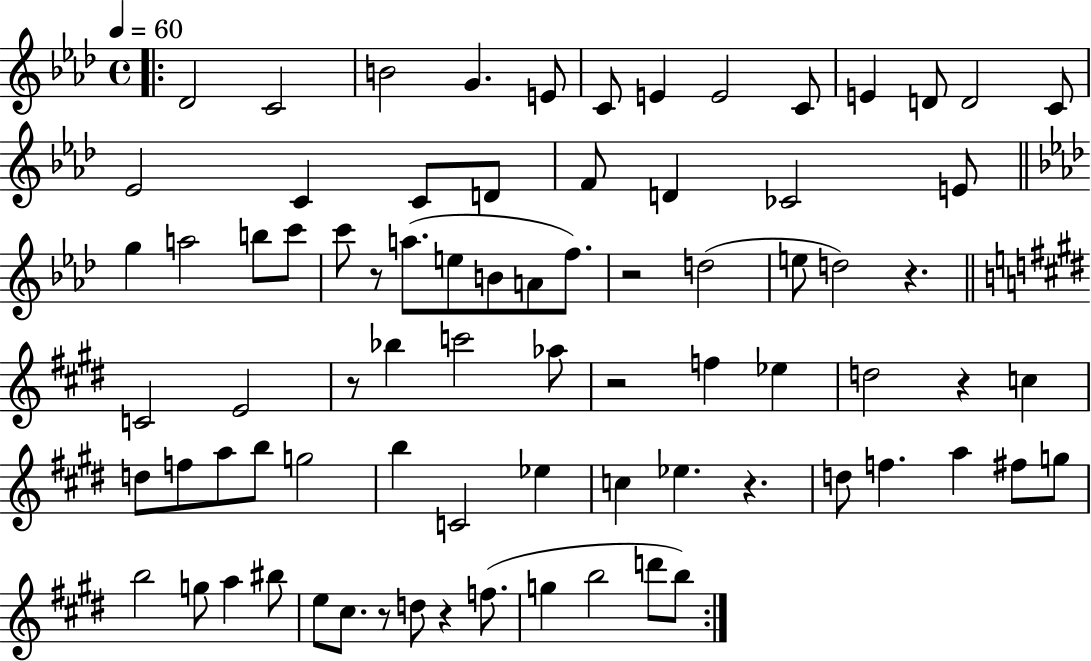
Db4/h C4/h B4/h G4/q. E4/e C4/e E4/q E4/h C4/e E4/q D4/e D4/h C4/e Eb4/h C4/q C4/e D4/e F4/e D4/q Cb4/h E4/e G5/q A5/h B5/e C6/e C6/e R/e A5/e. E5/e B4/e A4/e F5/e. R/h D5/h E5/e D5/h R/q. C4/h E4/h R/e Bb5/q C6/h Ab5/e R/h F5/q Eb5/q D5/h R/q C5/q D5/e F5/e A5/e B5/e G5/h B5/q C4/h Eb5/q C5/q Eb5/q. R/q. D5/e F5/q. A5/q F#5/e G5/e B5/h G5/e A5/q B#5/e E5/e C#5/e. R/e D5/e R/q F5/e. G5/q B5/h D6/e B5/e